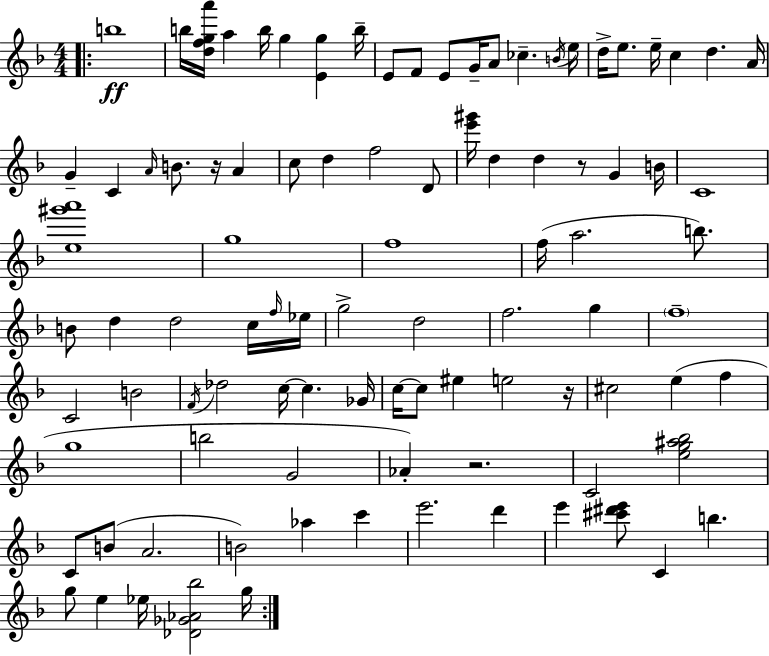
B5/w B5/s [D5,F5,G5,A6]/s A5/q B5/s G5/q [E4,G5]/q B5/s E4/e F4/e E4/e G4/s A4/e Cb5/q. {B4/s} E5/s D5/s E5/e. E5/s C5/q D5/q. A4/s G4/q C4/q {A4/s} B4/e. R/s A4/q C5/e D5/q F5/h D4/e [E6,G#6]/s D5/q D5/q R/e G4/q B4/s C4/w [E5,G#6,A6]/w G5/w F5/w F5/s A5/h. B5/e. B4/e D5/q D5/h C5/s {F5/s} Eb5/s G5/h D5/h F5/h. G5/q F5/w C4/h B4/h {F4/s} Db5/h C5/s C5/q. Gb4/s C5/s C5/e E#5/q E5/h R/s C#5/h E5/q F5/q G5/w B5/h G4/h Ab4/q R/h. C4/h [E5,G5,A#5,Bb5]/h C4/e B4/e A4/h. B4/h Ab5/q C6/q E6/h. D6/q E6/q [C#6,D#6,E6]/e C4/q B5/q. G5/e E5/q Eb5/s [Db4,Gb4,Ab4,Bb5]/h G5/s